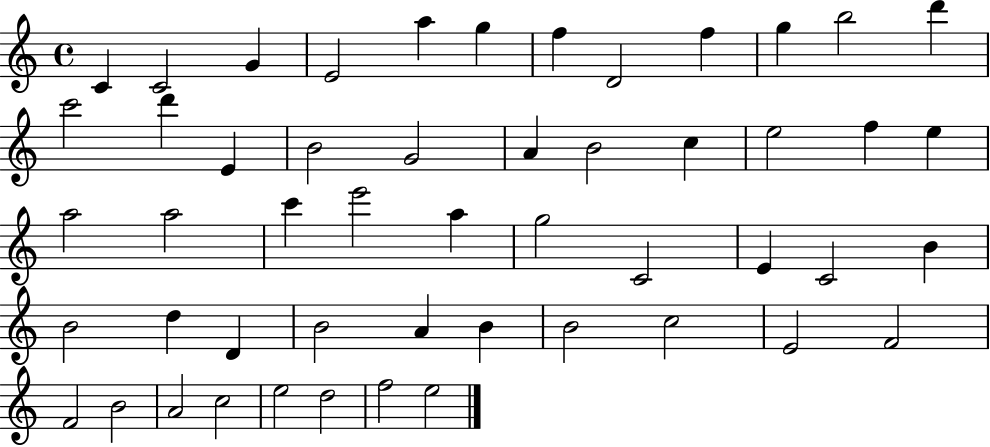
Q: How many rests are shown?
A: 0